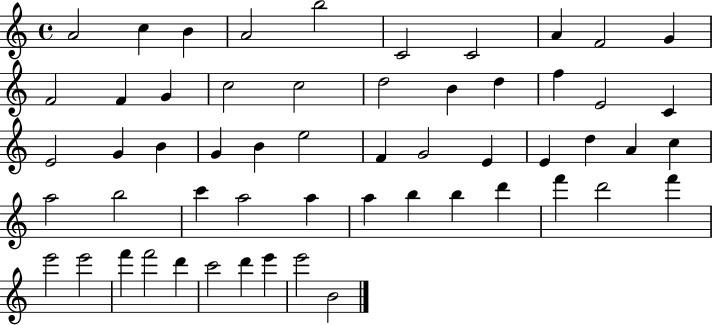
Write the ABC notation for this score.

X:1
T:
M:C
L:1/8
K:C
A4 c2 B2 | A4 b4 | C4 C4 | A2 F4 G2 |
F4 F2 G2 | c4 c4 | d4 B2 d2 | f2 E4 C2 |
E4 G2 B2 | G2 B2 e4 | F2 G4 E2 | E2 d2 A2 c2 |
a4 b4 | c'2 a4 a2 | a2 b2 b2 d'2 | f'2 d'4 f'2 |
e'4 e'4 | f'2 f'4 d'2 | c'4 d'2 e'2 | e'4 B4 |]